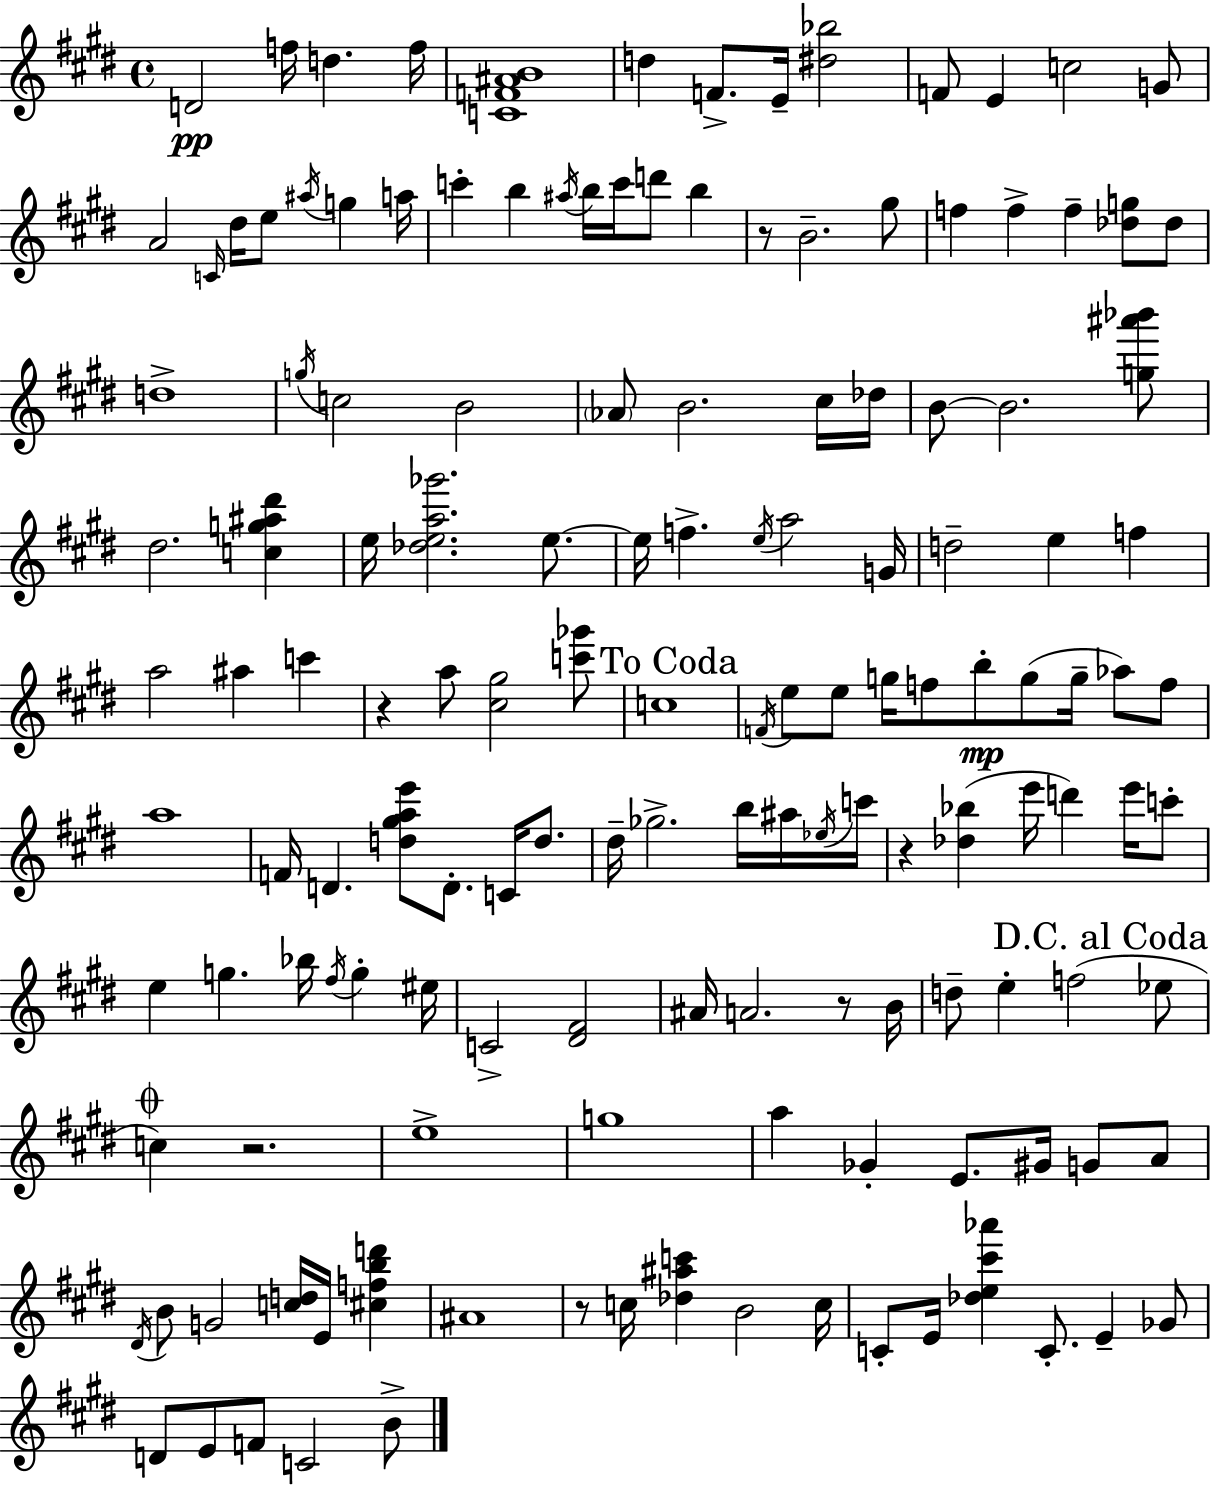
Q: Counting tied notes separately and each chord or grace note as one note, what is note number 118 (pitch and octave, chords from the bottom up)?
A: D#4